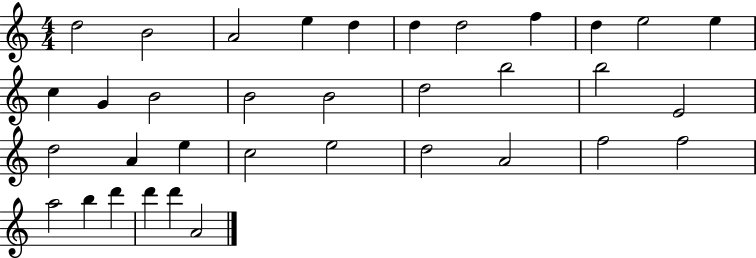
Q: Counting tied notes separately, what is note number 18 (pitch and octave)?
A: B5